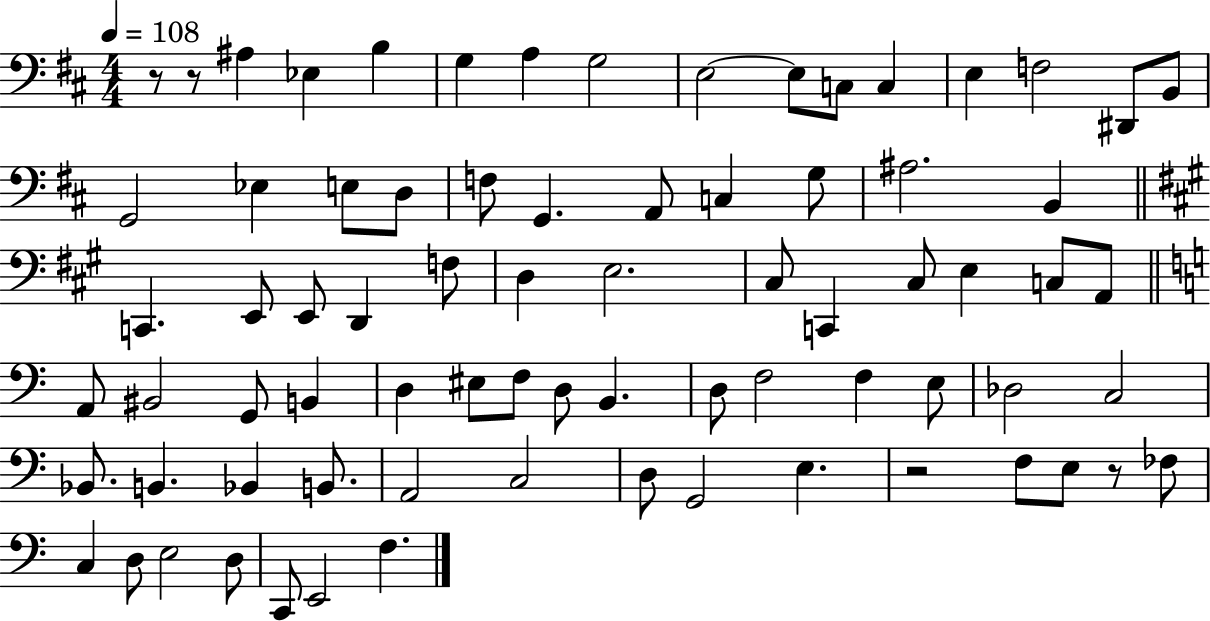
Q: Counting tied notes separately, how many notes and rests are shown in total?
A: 76